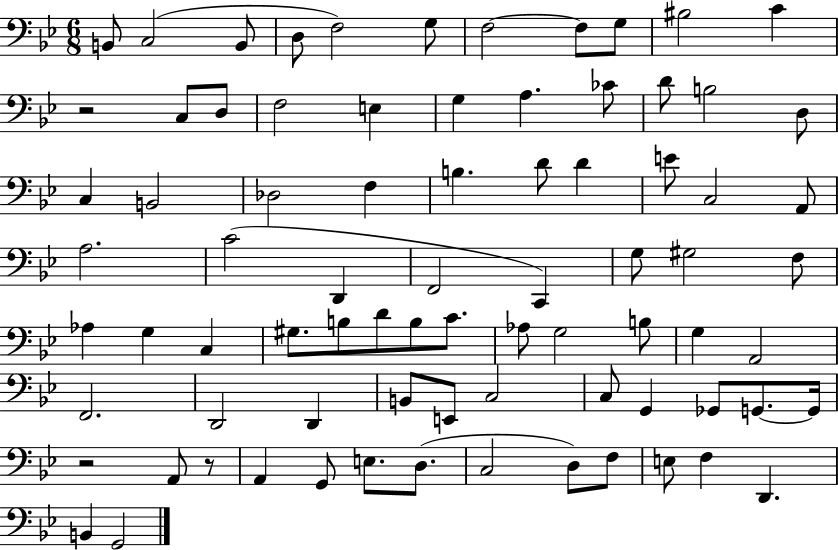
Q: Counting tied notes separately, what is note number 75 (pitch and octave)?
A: B2